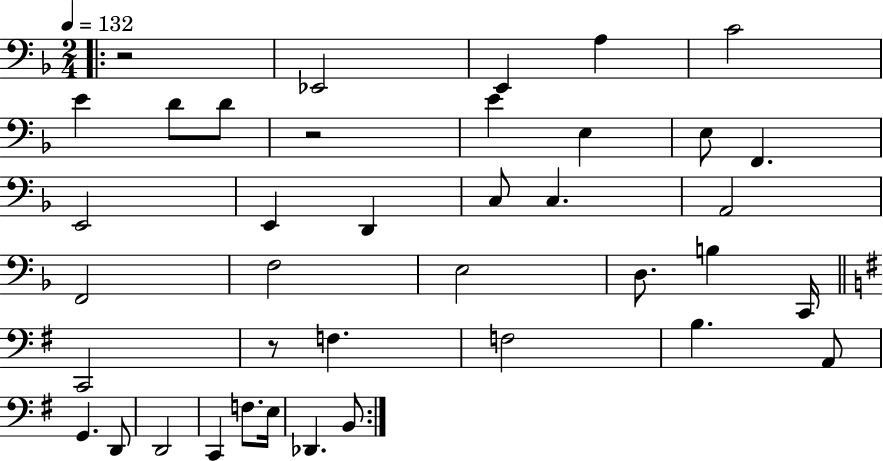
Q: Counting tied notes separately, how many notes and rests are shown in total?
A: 39